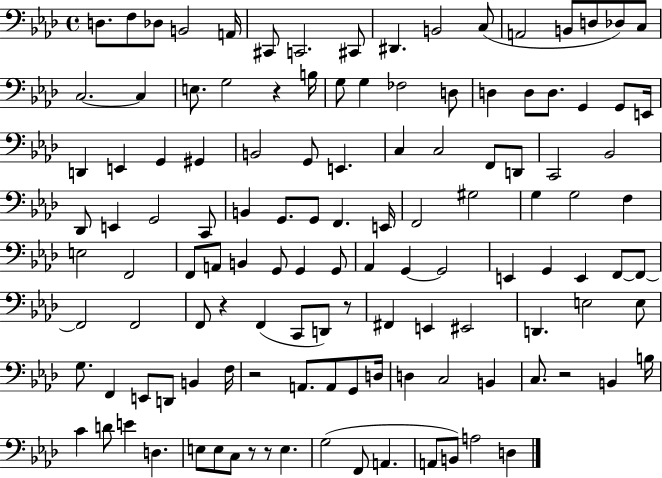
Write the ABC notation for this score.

X:1
T:
M:C
L:1/8
K:Ab clef=bass
=D,3/2 F, _D, =B,,4 =A,,/2 | ^C,, =C,,6 ^C,, | ^D,,3 =B,,4 (C, | =A,,4 =B,, =D, _D,) C, |
C,6- C,2 | =E,3/2 G,4 z2 =B,/2 | G, G,2 _F,4 =D, | =D,2 =D, =D,3/2 G,,2 G,, =E,,/2 |
=D,,2 =E,,2 G,,2 ^G,,2 | =B,,4 G,, =E,,3 | C,2 C,4 F,, =D,, | C,,4 B,,4 |
D,, =E,,2 G,,4 C,, | =B,,2 G,,3/2 G,, F,,3 =E,,/2 | F,,4 ^G,4 | G,2 G,4 F,2 |
=E,4 F,,4 | F,, =A,, =B,,2 G,, G,,2 G,, | A,,2 G,,2- G,,4 | =E,,2 G,,2 =E,,2 F,,- F,,- |
F,,4 F,,4 | F,, z2 (F,,2 C,, =D,,) z | ^F,,2 =E,,2 ^E,,4 | =D,,3 =E,4 =E, |
G,3/2 F,,2 =E,, =D,, =B,,2 F,/2 | z4 =A,,3/2 =A,, G,, =D,/2 | =D,2 C,4 =B,,2 | C,3/2 z4 =B,,2 =B,/2 |
C2 =D =E2 =D,3 | =E, =E, C, z z =E,3 | (G,4 F,, =A,,3 | =A,, =B,,) =A,4 =D,2 |]